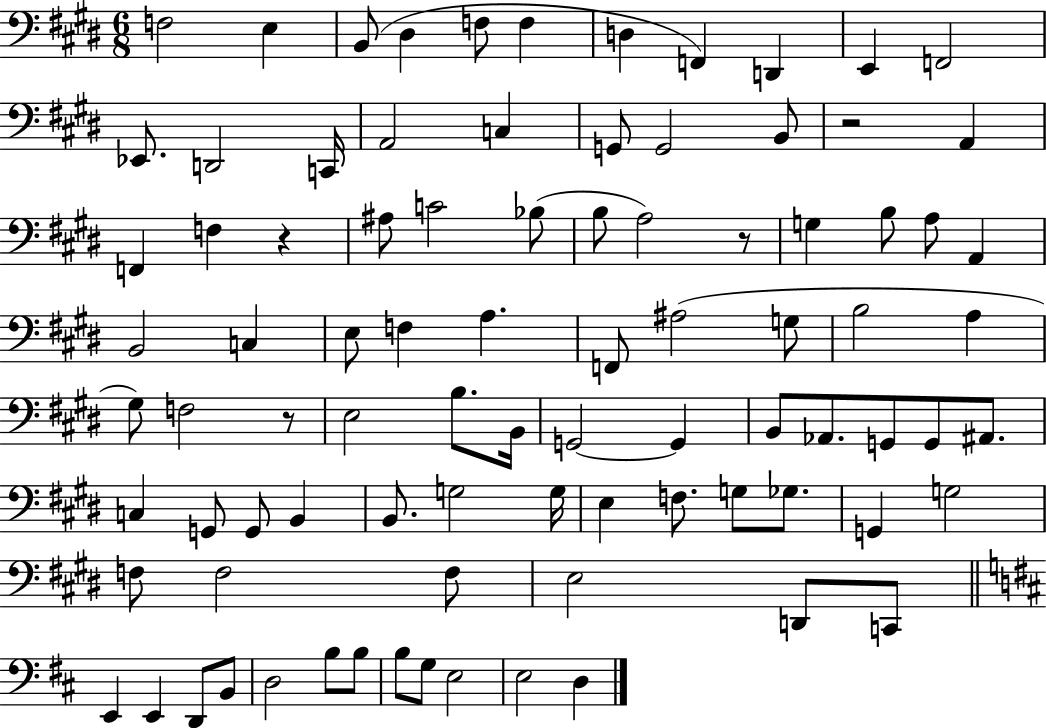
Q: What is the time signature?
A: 6/8